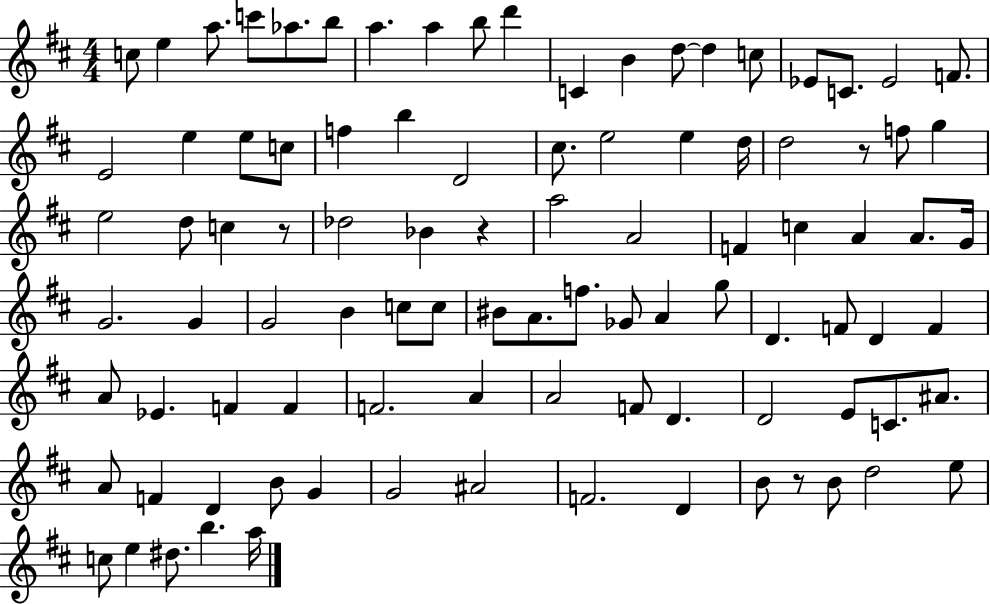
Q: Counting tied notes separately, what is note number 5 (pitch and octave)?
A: Ab5